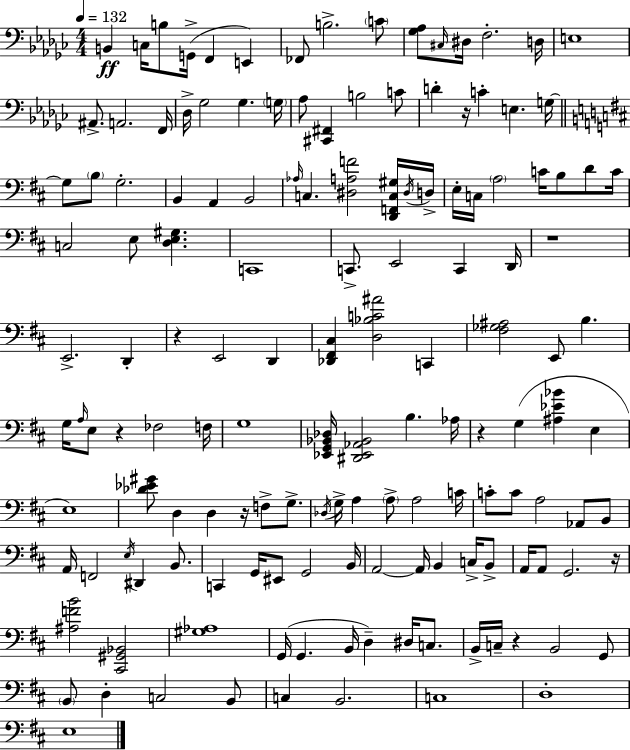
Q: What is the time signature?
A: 4/4